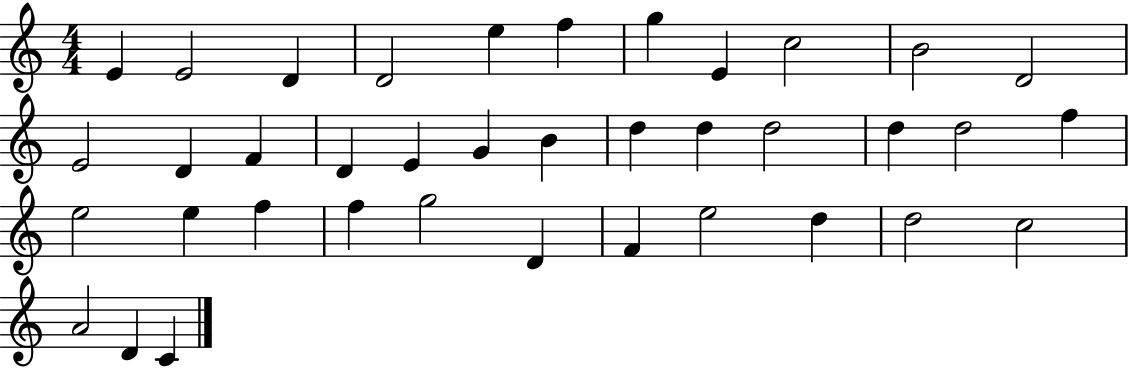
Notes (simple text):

E4/q E4/h D4/q D4/h E5/q F5/q G5/q E4/q C5/h B4/h D4/h E4/h D4/q F4/q D4/q E4/q G4/q B4/q D5/q D5/q D5/h D5/q D5/h F5/q E5/h E5/q F5/q F5/q G5/h D4/q F4/q E5/h D5/q D5/h C5/h A4/h D4/q C4/q